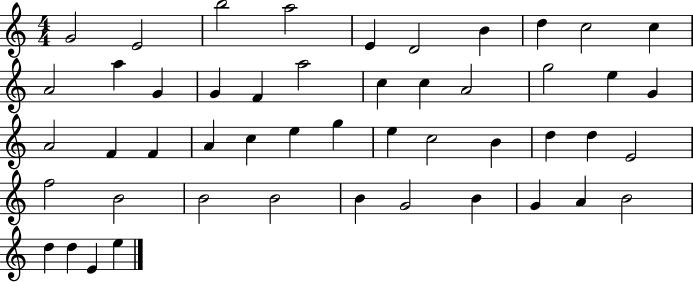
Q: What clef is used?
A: treble